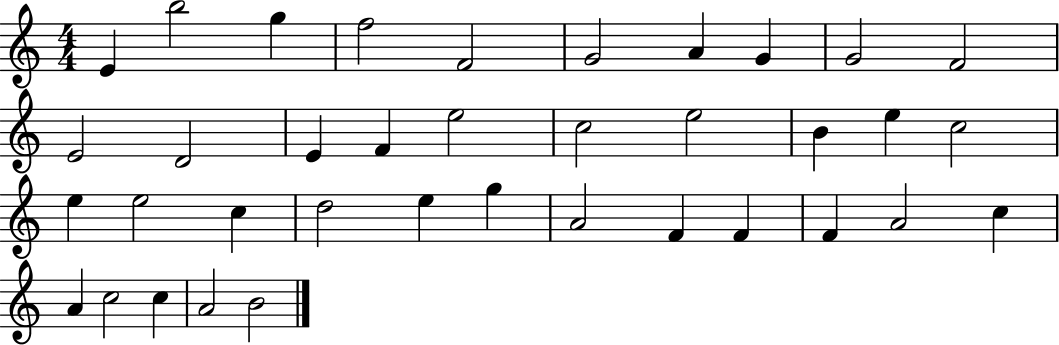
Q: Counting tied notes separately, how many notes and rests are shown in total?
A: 37